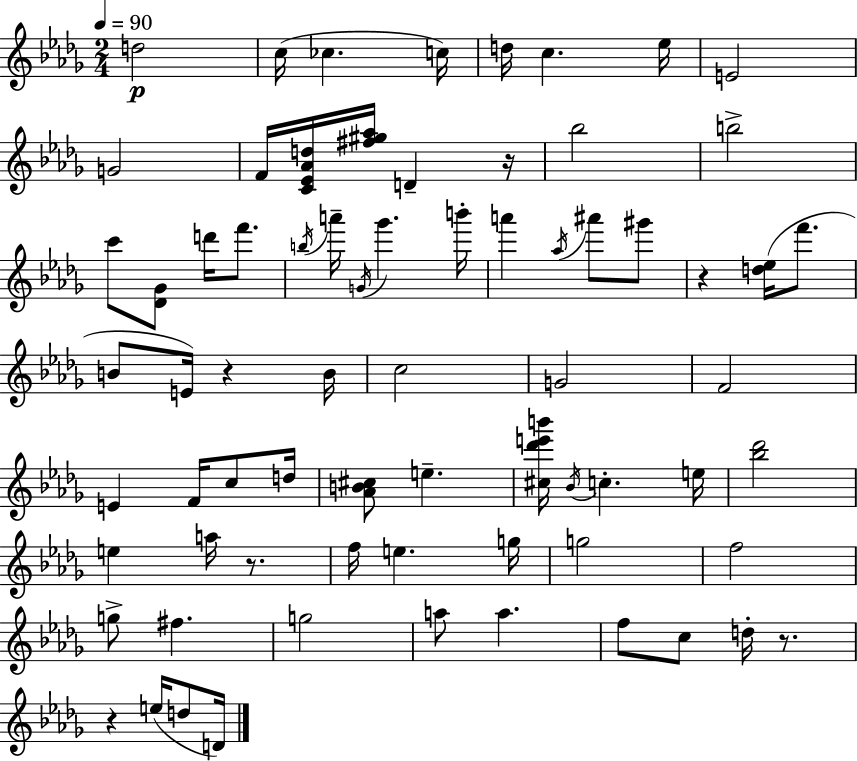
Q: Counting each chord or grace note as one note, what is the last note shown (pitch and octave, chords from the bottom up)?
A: D4